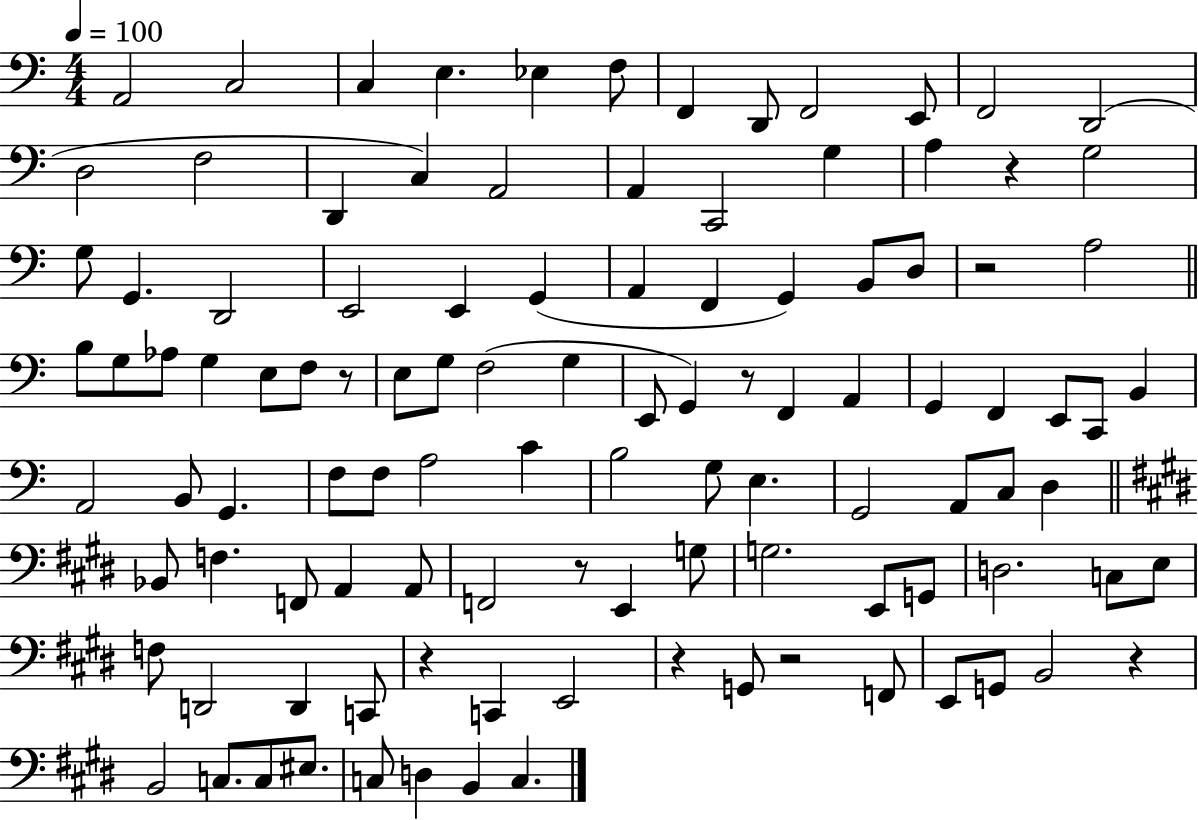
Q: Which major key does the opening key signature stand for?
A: C major